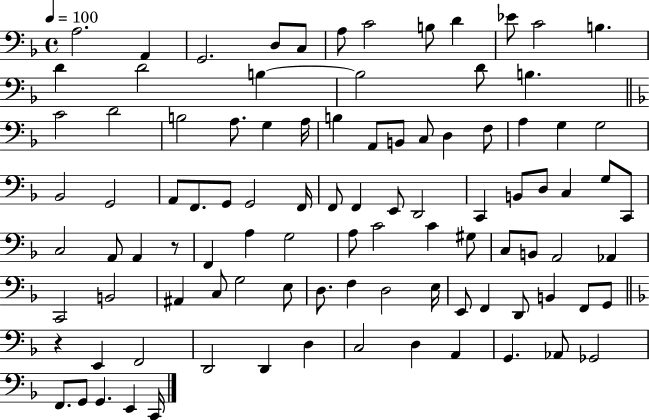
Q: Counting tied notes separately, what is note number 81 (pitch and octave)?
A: E2